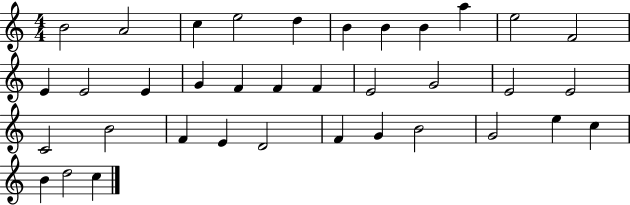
B4/h A4/h C5/q E5/h D5/q B4/q B4/q B4/q A5/q E5/h F4/h E4/q E4/h E4/q G4/q F4/q F4/q F4/q E4/h G4/h E4/h E4/h C4/h B4/h F4/q E4/q D4/h F4/q G4/q B4/h G4/h E5/q C5/q B4/q D5/h C5/q